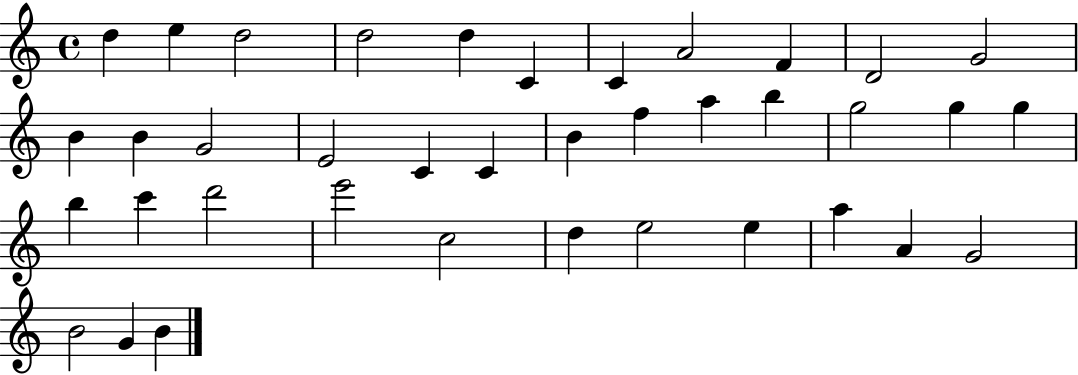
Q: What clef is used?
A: treble